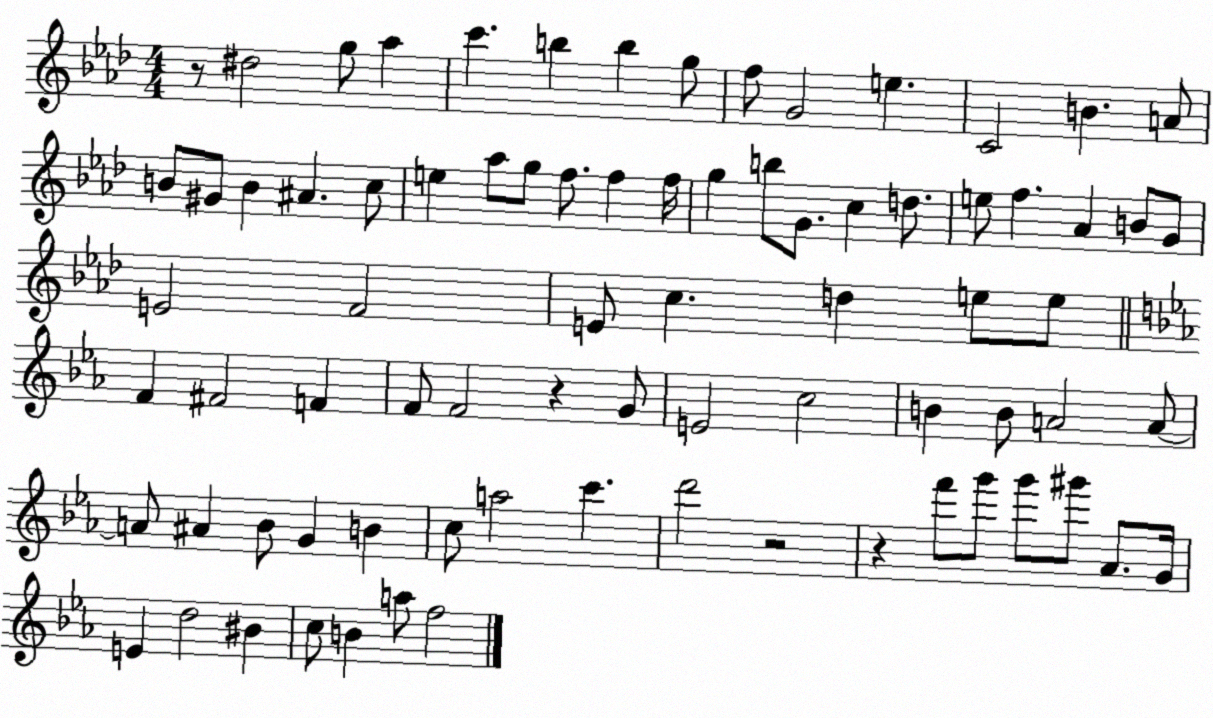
X:1
T:
M:4/4
L:1/8
K:Ab
z ^d4 g a2 | c'3 =b2 =b2 g | f G4 =e3 | C4 =B3 =A |
=B ^G =B2 ^A3 c | =e2 a g f3/2 f2 f/2 | g2 =b G3/2 c2 =d3/2 | =e f3 A2 =B G |
=E4 F4 | =E c3 =d2 =e =e ||
K:Cm
F2 ^F4 =F2 | F F4 z2 G | =E4 c4 | =B2 =B =A4 =A- |
=A ^A2 B G2 =B2 | c =a4 c'3 | d'4 z4 | z2 f' g' g' ^g' A3/2 =G/2 |
=E2 d4 ^B2 | c =B2 =a f4 |]